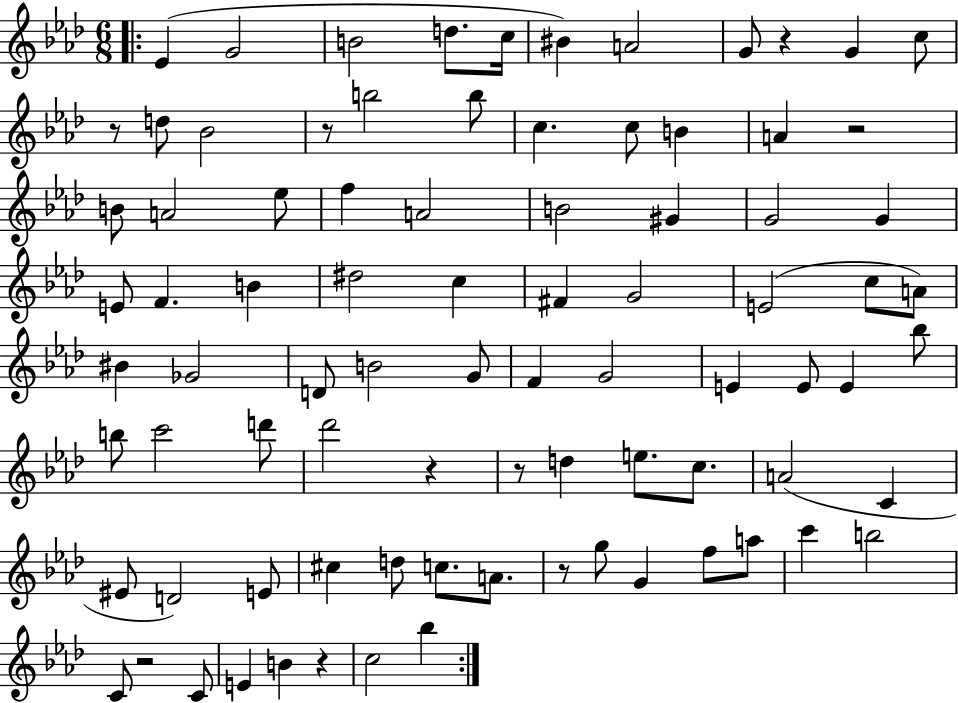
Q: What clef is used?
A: treble